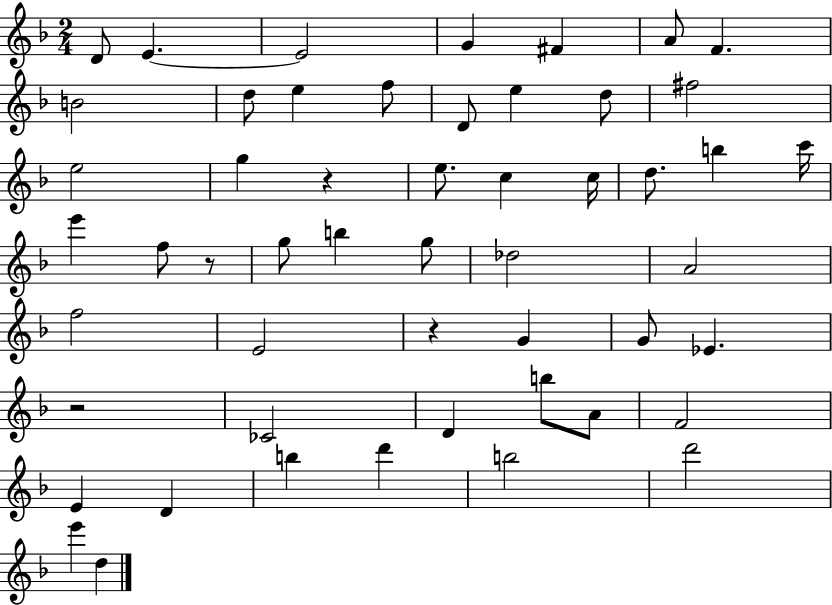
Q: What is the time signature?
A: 2/4